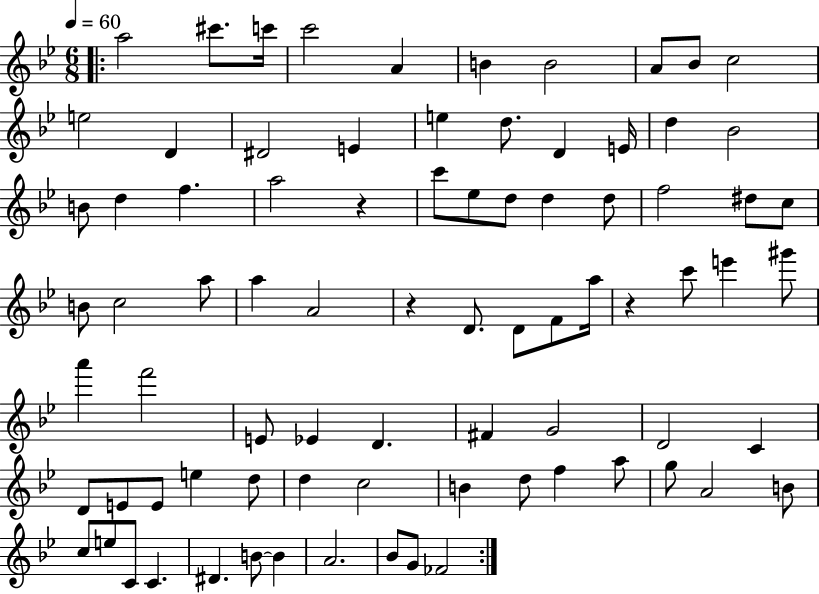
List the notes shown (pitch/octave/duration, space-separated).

A5/h C#6/e. C6/s C6/h A4/q B4/q B4/h A4/e Bb4/e C5/h E5/h D4/q D#4/h E4/q E5/q D5/e. D4/q E4/s D5/q Bb4/h B4/e D5/q F5/q. A5/h R/q C6/e Eb5/e D5/e D5/q D5/e F5/h D#5/e C5/e B4/e C5/h A5/e A5/q A4/h R/q D4/e. D4/e F4/e A5/s R/q C6/e E6/q G#6/e A6/q F6/h E4/e Eb4/q D4/q. F#4/q G4/h D4/h C4/q D4/e E4/e E4/e E5/q D5/e D5/q C5/h B4/q D5/e F5/q A5/e G5/e A4/h B4/e C5/e E5/e C4/e C4/q. D#4/q. B4/e B4/q A4/h. Bb4/e G4/e Fb4/h